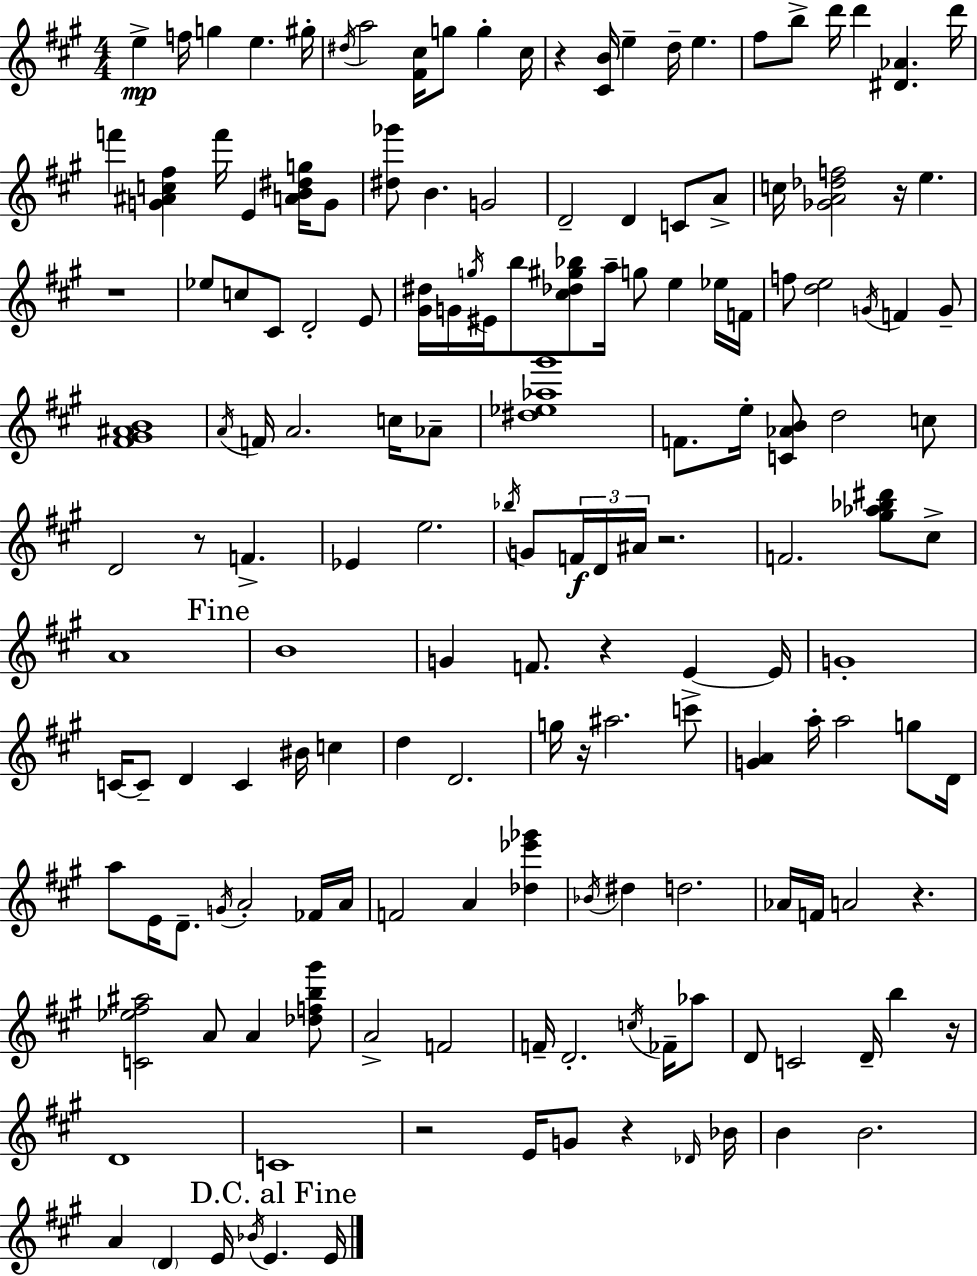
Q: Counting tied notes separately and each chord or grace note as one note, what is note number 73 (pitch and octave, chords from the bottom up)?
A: Eb4